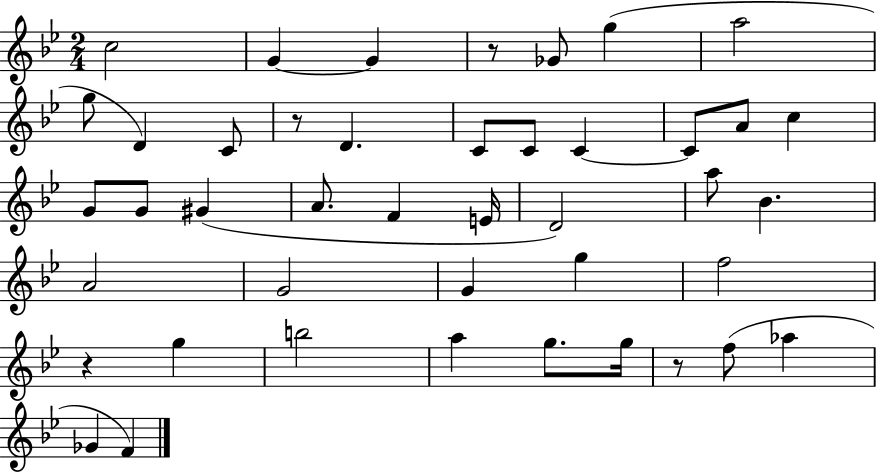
{
  \clef treble
  \numericTimeSignature
  \time 2/4
  \key bes \major
  c''2 | g'4~ g'4 | r8 ges'8 g''4( | a''2 | \break g''8 d'4) c'8 | r8 d'4. | c'8 c'8 c'4~ | c'8 a'8 c''4 | \break g'8 g'8 gis'4( | a'8. f'4 e'16 | d'2) | a''8 bes'4. | \break a'2 | g'2 | g'4 g''4 | f''2 | \break r4 g''4 | b''2 | a''4 g''8. g''16 | r8 f''8( aes''4 | \break ges'4 f'4) | \bar "|."
}